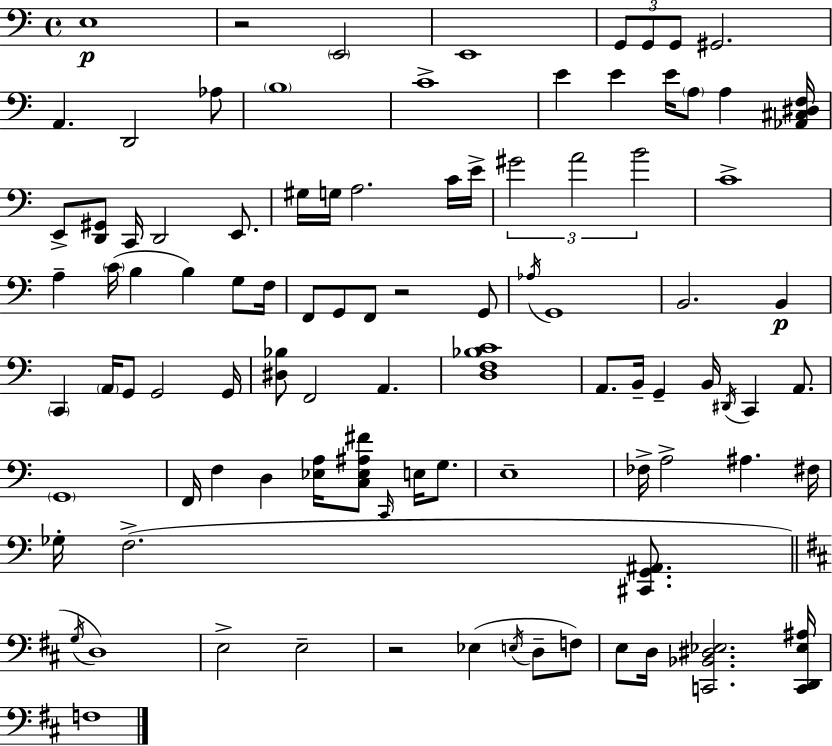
E3/w R/h E2/h E2/w 3(G2/e G2/e G2/e) G#2/h. A2/q. D2/h Ab3/e B3/w C4/w E4/q E4/q E4/s A3/e A3/q [Ab2,C#3,D#3,F3]/s E2/e [D2,G#2]/e C2/s D2/h E2/e. G#3/s G3/s A3/h. C4/s E4/s 3(G#4/h A4/h B4/h) C4/w A3/q C4/s B3/q B3/q G3/e F3/s F2/e G2/e F2/e R/h G2/e {Ab3/s} G2/w B2/h. B2/q C2/q A2/s G2/e G2/h G2/s [D#3,Bb3]/e F2/h A2/q. [D3,F3,Bb3,C4]/w A2/e. B2/s G2/q B2/s {D#2/s} C2/q A2/e. G2/w F2/s F3/q D3/q [Eb3,A3]/s [C3,Eb3,A#3,F#4]/e {C2/s} E3/s G3/e. E3/w Fb3/s A3/h A#3/q. F#3/s Gb3/s F3/h. [C#2,G2,A#2]/e. {G3/s} D3/w E3/h E3/h R/h Eb3/q {E3/s} D3/e F3/e E3/e D3/s [C2,Bb2,D#3,Eb3]/h. [C2,D2,Eb3,A#3]/s F3/w